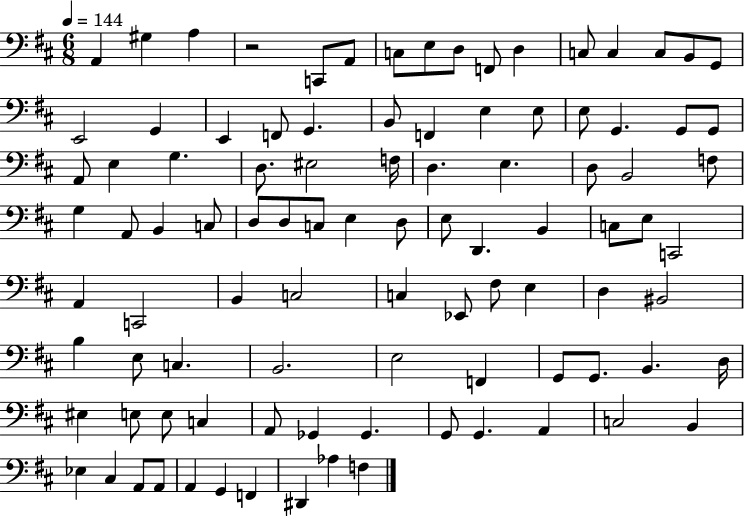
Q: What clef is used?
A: bass